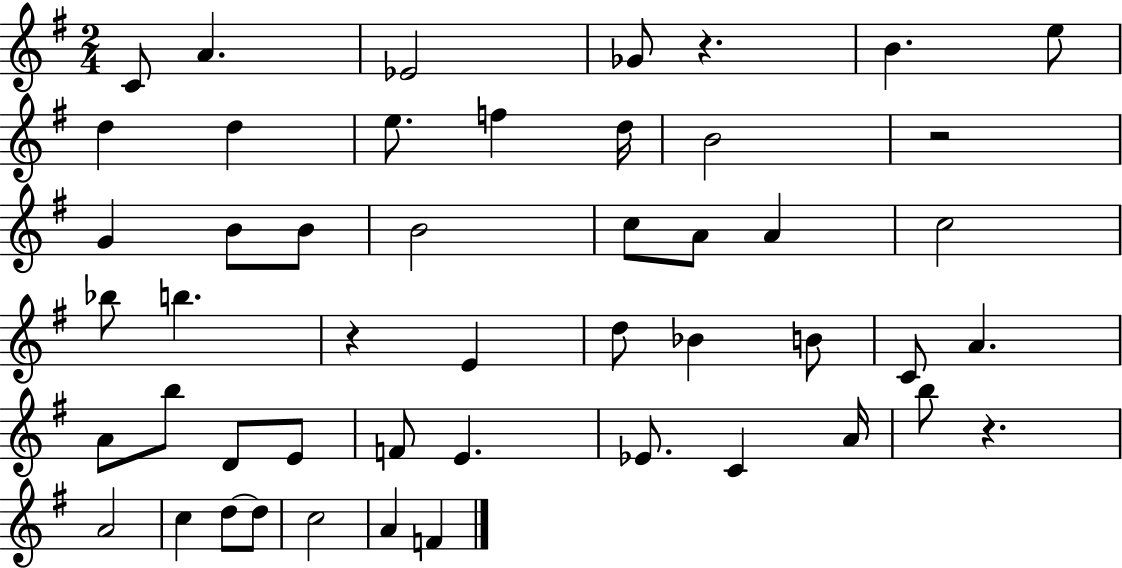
{
  \clef treble
  \numericTimeSignature
  \time 2/4
  \key g \major
  c'8 a'4. | ees'2 | ges'8 r4. | b'4. e''8 | \break d''4 d''4 | e''8. f''4 d''16 | b'2 | r2 | \break g'4 b'8 b'8 | b'2 | c''8 a'8 a'4 | c''2 | \break bes''8 b''4. | r4 e'4 | d''8 bes'4 b'8 | c'8 a'4. | \break a'8 b''8 d'8 e'8 | f'8 e'4. | ees'8. c'4 a'16 | b''8 r4. | \break a'2 | c''4 d''8~ d''8 | c''2 | a'4 f'4 | \break \bar "|."
}